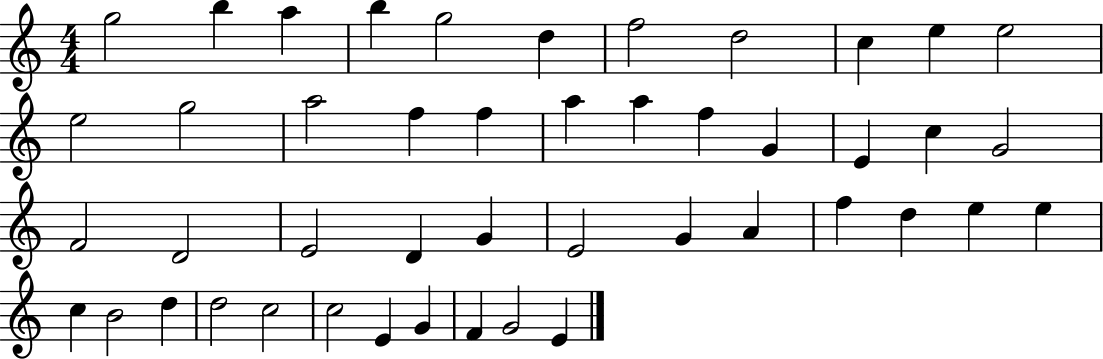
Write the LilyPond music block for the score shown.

{
  \clef treble
  \numericTimeSignature
  \time 4/4
  \key c \major
  g''2 b''4 a''4 | b''4 g''2 d''4 | f''2 d''2 | c''4 e''4 e''2 | \break e''2 g''2 | a''2 f''4 f''4 | a''4 a''4 f''4 g'4 | e'4 c''4 g'2 | \break f'2 d'2 | e'2 d'4 g'4 | e'2 g'4 a'4 | f''4 d''4 e''4 e''4 | \break c''4 b'2 d''4 | d''2 c''2 | c''2 e'4 g'4 | f'4 g'2 e'4 | \break \bar "|."
}